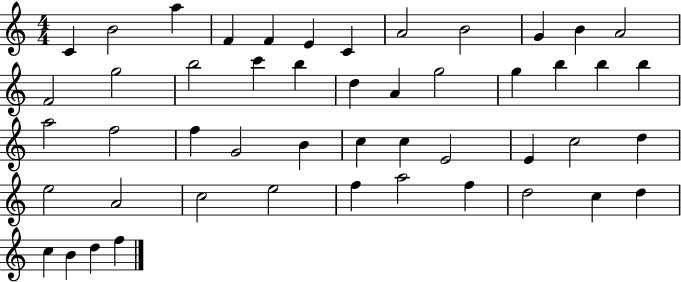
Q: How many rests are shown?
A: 0